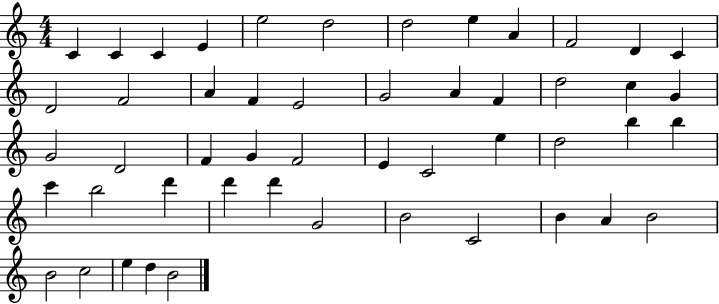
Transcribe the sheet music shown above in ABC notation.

X:1
T:
M:4/4
L:1/8
K:C
C2 C2 C2 E2 | e4 d4 | d4 e2 A2 | F4 D2 C2 |
D4 F4 | A2 F2 E4 | G4 A2 F2 | d4 c2 G2 |
G4 D4 | F2 G2 F4 | E2 C4 e2 | d4 b2 b2 |
c'2 b4 d'2 | d'2 d'2 G4 | B4 C4 | B2 A2 B4 |
B4 c4 | e2 d2 B4 |]